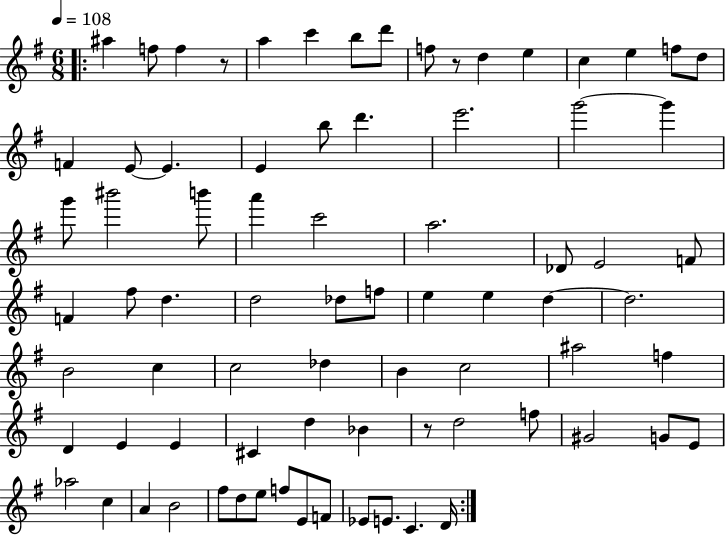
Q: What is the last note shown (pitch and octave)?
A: D4